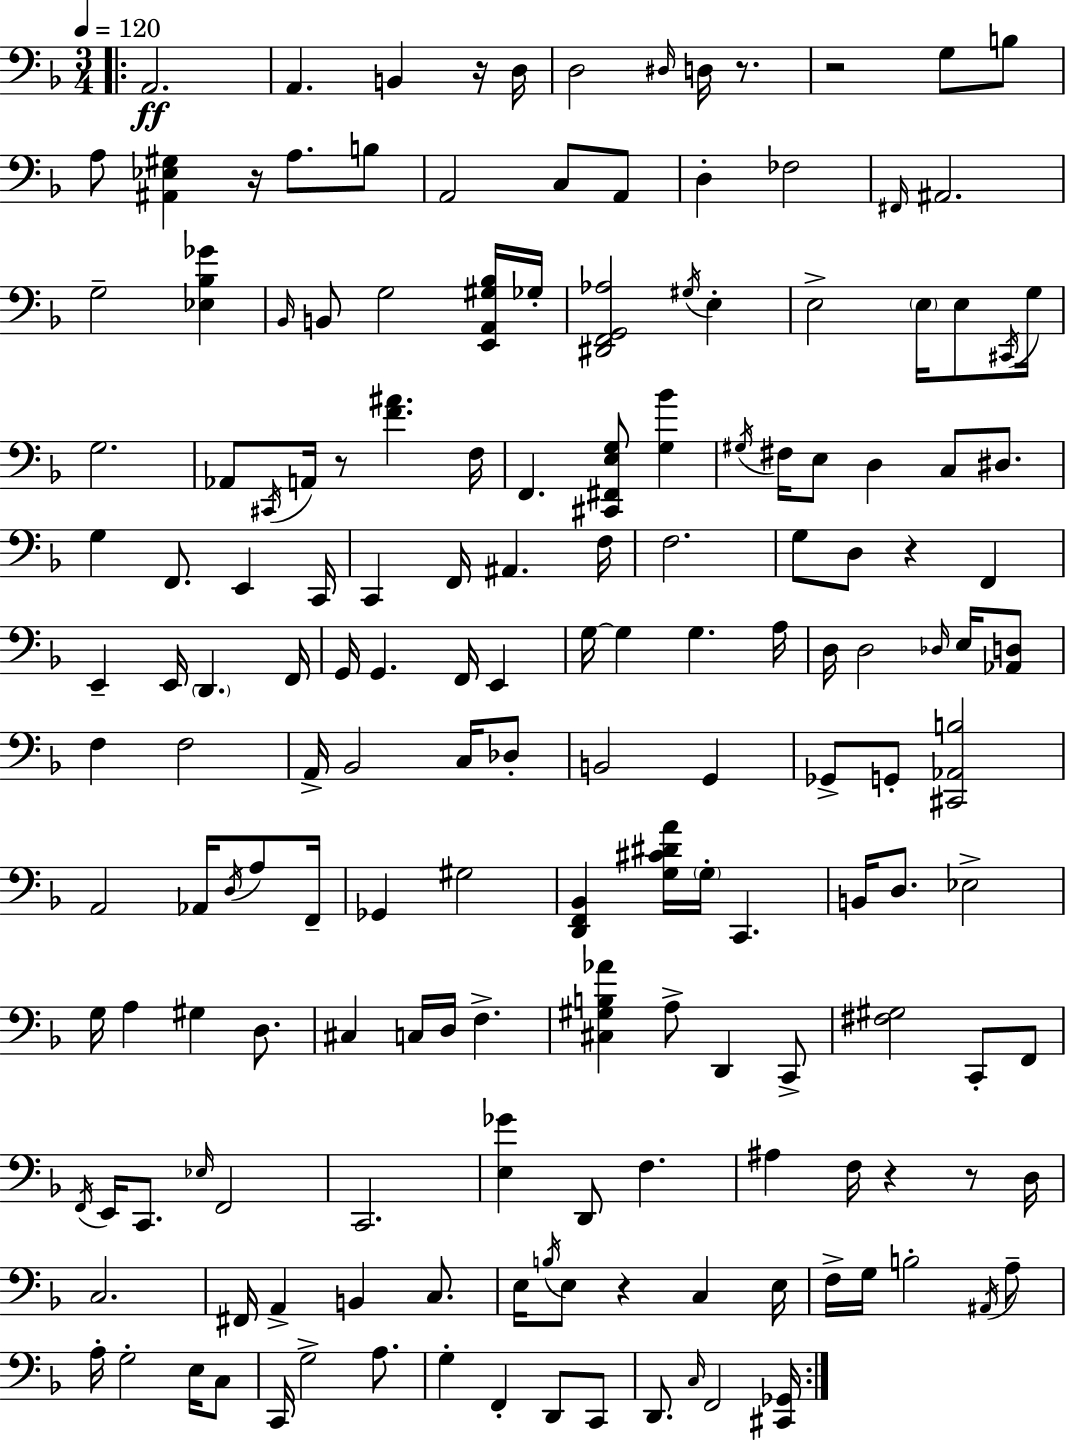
X:1
T:
M:3/4
L:1/8
Q:1/4=120
K:F clef=bass
|: !ff!A,,6 | A,,3 =B,,2 z/2 D,/2 | D,4 {^D,/2} =D,/2 z3/2 | z4 G, =B, |
A, [^A,,_E,^G,]2 z/2 =A,3/2 =B, | A,,4 C, A,, | .D,2 _F,4 | {^F,,/2} ^A,,6 |
!tenuto!G,4 [_E,B,_G]2 | {B,,/2} =B,, G,4 [E,,A,,^G,_B,]/2 ._G,/2 | [^D,,F,,G,,_A,]4 {/^G,/2} .E,2 | !accent!E,4 E,/2 E, {/^C,,/2} G,/2 |
G,6 | _A,, {/^C,,/2} =A,,/2 z [F^A]3 F,/2 | F,,3 [^C,,^F,,E,G,] [G,B]2 | {/^G,/2} ^F,/2 E, D,2 C, ^D,3/2 |
G,2 F,,3/2 E,,2 C,,/2 | C,,2 F,,/2 ^A,,3 F,/2 | F,6 | G, D, z2 F,,2 |
!tenuto!E,,2 E,,/2 D,,3 F,,/2 | G,,/2 G,,3 F,,/2 E,,2 | G,/2- G,2 G,3 A,/2 | D,/2 D,4 {_D,/2} E,/2 [_A,,=D,] |
F,2 F,4 | !accent!A,,/2 B,,4 C,/2 ._D, | =B,,4 G,,2 | !accent!_G,, .=G,, [^C,,_A,,=B,]4 |
A,,4 _A,,/2 {/D,/2} =A, !tenuto!F,,/2 | _G,,2 ^G,4 | [D,,F,,B,,]2 [G,^C^DA]/2 .G,/2 =C,,3 | =B,,/2 D,3/2 !accent!_E,4 |
G,/2 A,2 ^G,2 D,3/2 | ^C,2 =C,/2 D,/2 !accent!F,3 | [^C,^G,=B,_A]2 !accent!=A, D,,2 !accent!=C,, | [^F,^G,]4 .C,, =F,, |
{/F,,/2} E,,/2 C,,3/2 {_E,/2} F,,4 | C,,6 | [E,_G]2 D,, F,3 | ^A,2 F,/2 z2 z D,/2 |
C,6 | ^F,,/2 !accent!A,,2 =B,,2 C,3/2 | E,/2 {/=B,/2} E, z2 C,2 E,/2 | !accent!F,/2 G,/2 .=B,4 {/^A,,/2} !tenuto!=A, |
.A,/2 .G,4 E,/2 C, | C,,/2 !accent!G,4 A,3/2 | .G,2 .F,,2 D,, C,, | D,,3/2 {C,/2} F,,4 [^C,,_G,,]/2 :|